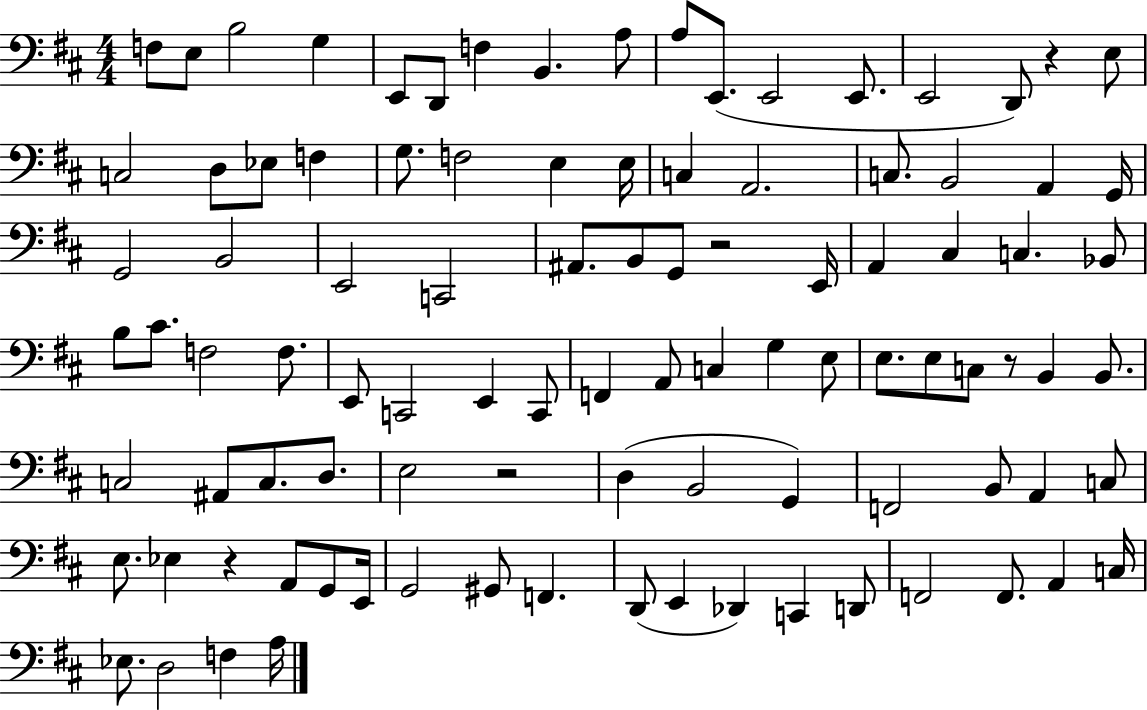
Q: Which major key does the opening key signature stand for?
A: D major